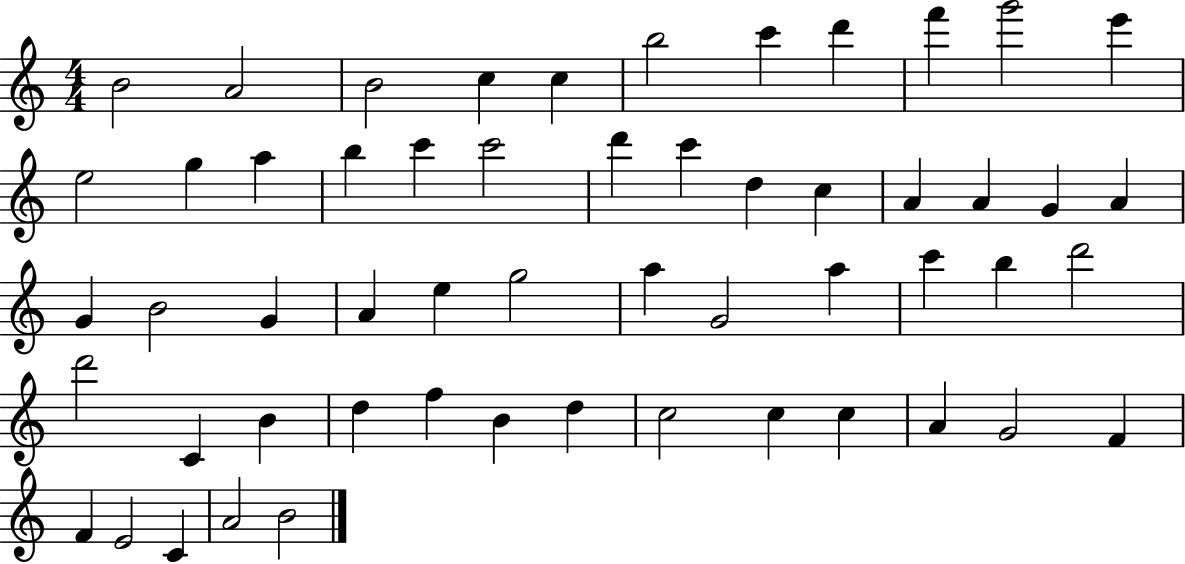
{
  \clef treble
  \numericTimeSignature
  \time 4/4
  \key c \major
  b'2 a'2 | b'2 c''4 c''4 | b''2 c'''4 d'''4 | f'''4 g'''2 e'''4 | \break e''2 g''4 a''4 | b''4 c'''4 c'''2 | d'''4 c'''4 d''4 c''4 | a'4 a'4 g'4 a'4 | \break g'4 b'2 g'4 | a'4 e''4 g''2 | a''4 g'2 a''4 | c'''4 b''4 d'''2 | \break d'''2 c'4 b'4 | d''4 f''4 b'4 d''4 | c''2 c''4 c''4 | a'4 g'2 f'4 | \break f'4 e'2 c'4 | a'2 b'2 | \bar "|."
}